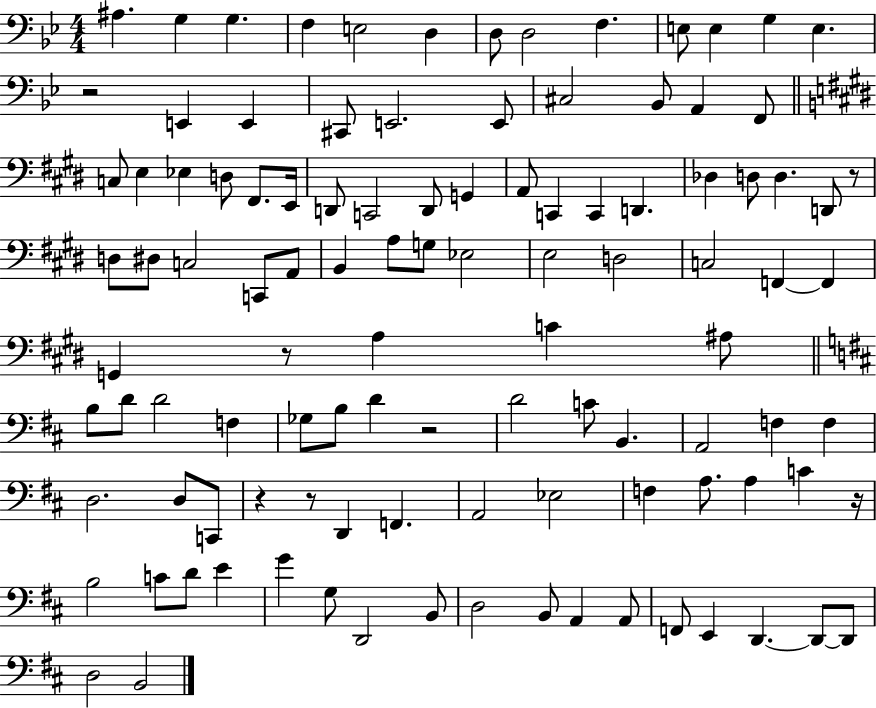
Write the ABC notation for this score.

X:1
T:
M:4/4
L:1/8
K:Bb clef=bass
^A,3 G,2 G,3 | F,2 =E,4 D,2 | D, D,4 F,3 | =E, =E,2 G,2 =E,3 |
z4 =E,,2 =E,,2 | ^C,, =E,,6 =E,, | ^C,4 B,, A,,2 F,, ||
K:E clef=bass
=C, E,2 _E,2 =D, F,,3/2 =E,,/2 | =D,, =C,,4 =D,, =G,,2 | A,, =C,,2 =C,,2 =D,,3 | _D,2 =D, =D,3 =D,, z |
=D, ^D, =C,4 =C,, A,, | B,,2 A, =G, _E,4 | E,4 =D,4 | =C,4 =F,,2- =F,,2 |
=G,,2 z A,2 =C2 ^A, ||
K:Bm clef=bass
B, D D4 =F,2 | _G, B, D2 z4 | D4 =C B,,3 | A,,4 =F,2 =F,2 |
D,6 D, =C,, | z2 z D,,2 =F,,3 | A,,4 _E,4 | =F,2 A,3/2 A,2 =C2 z/2 |
B,4 =C D E2 | G2 G, D,,4 B,, | D,4 B,, A,,2 A,, | =F,, E,,2 D,,3- D,,- D,, |
D,4 B,,4 |]